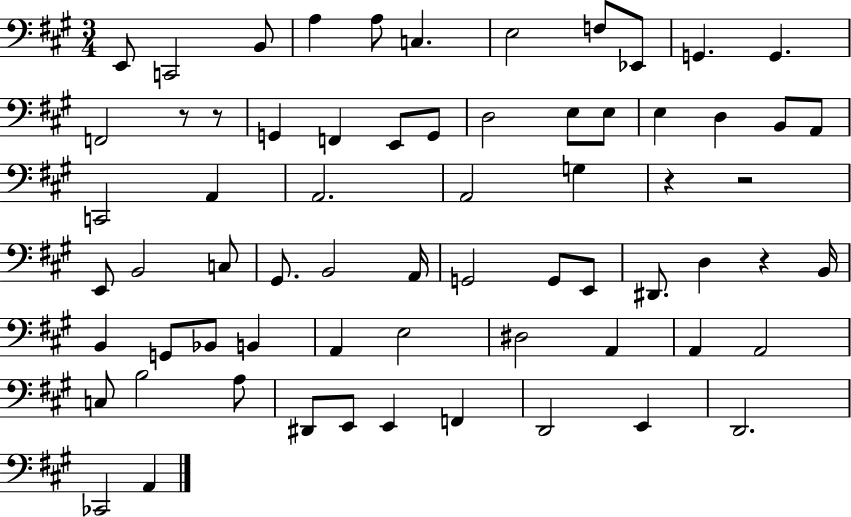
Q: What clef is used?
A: bass